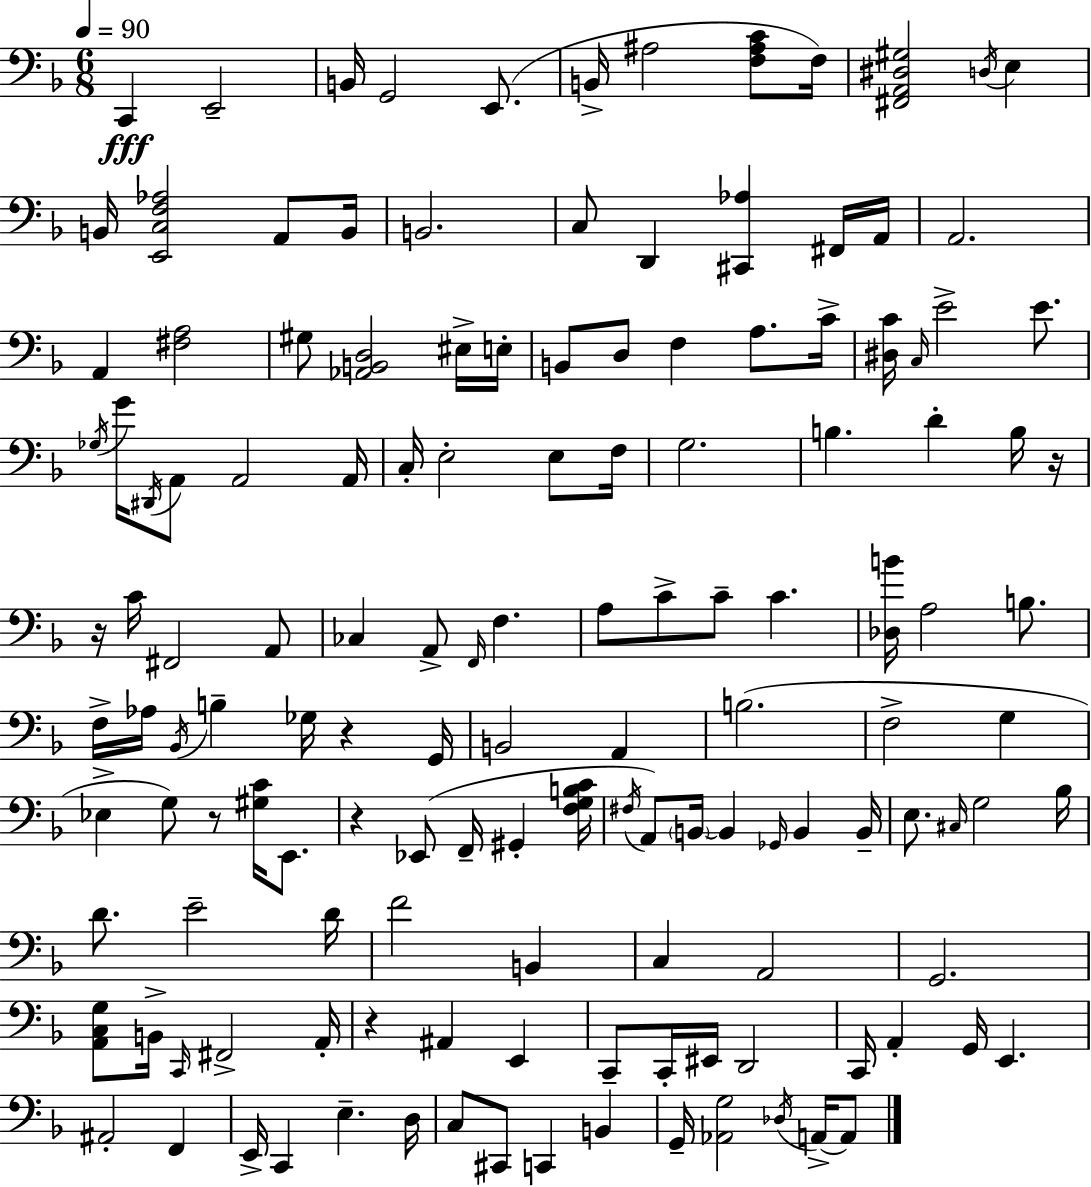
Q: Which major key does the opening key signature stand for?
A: F major